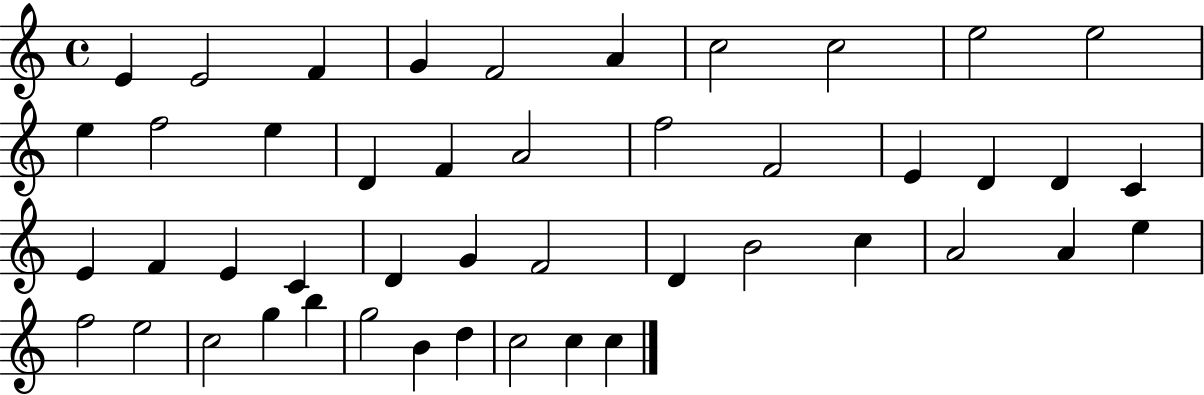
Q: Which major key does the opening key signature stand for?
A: C major